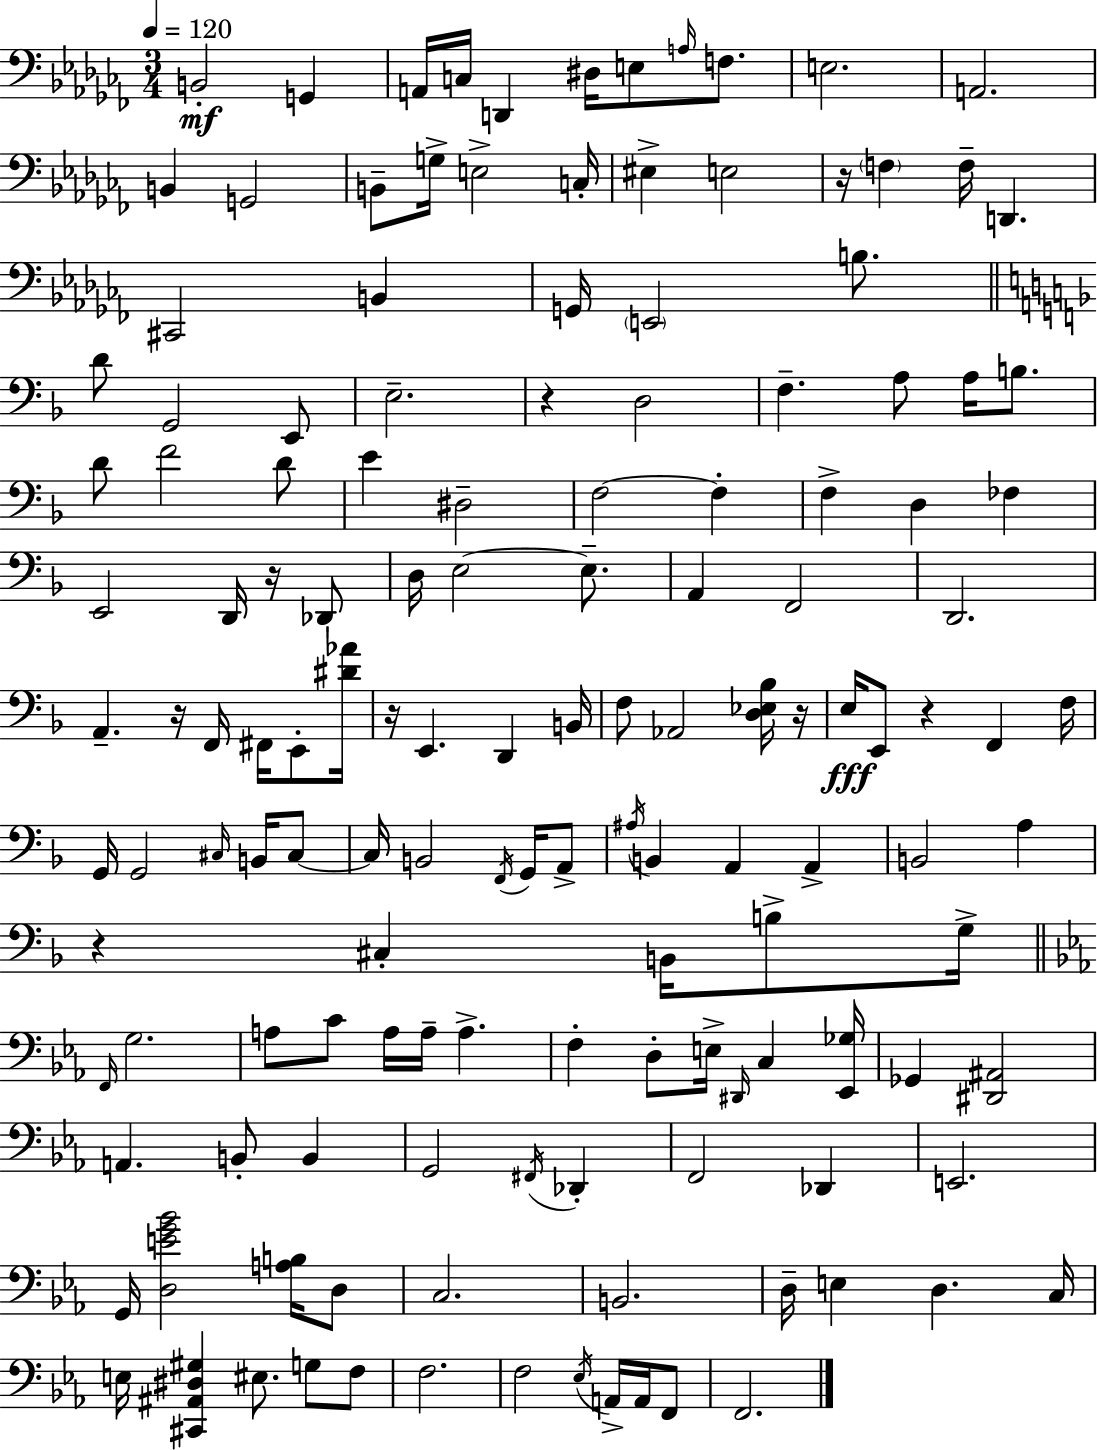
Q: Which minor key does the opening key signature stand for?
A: Ab minor